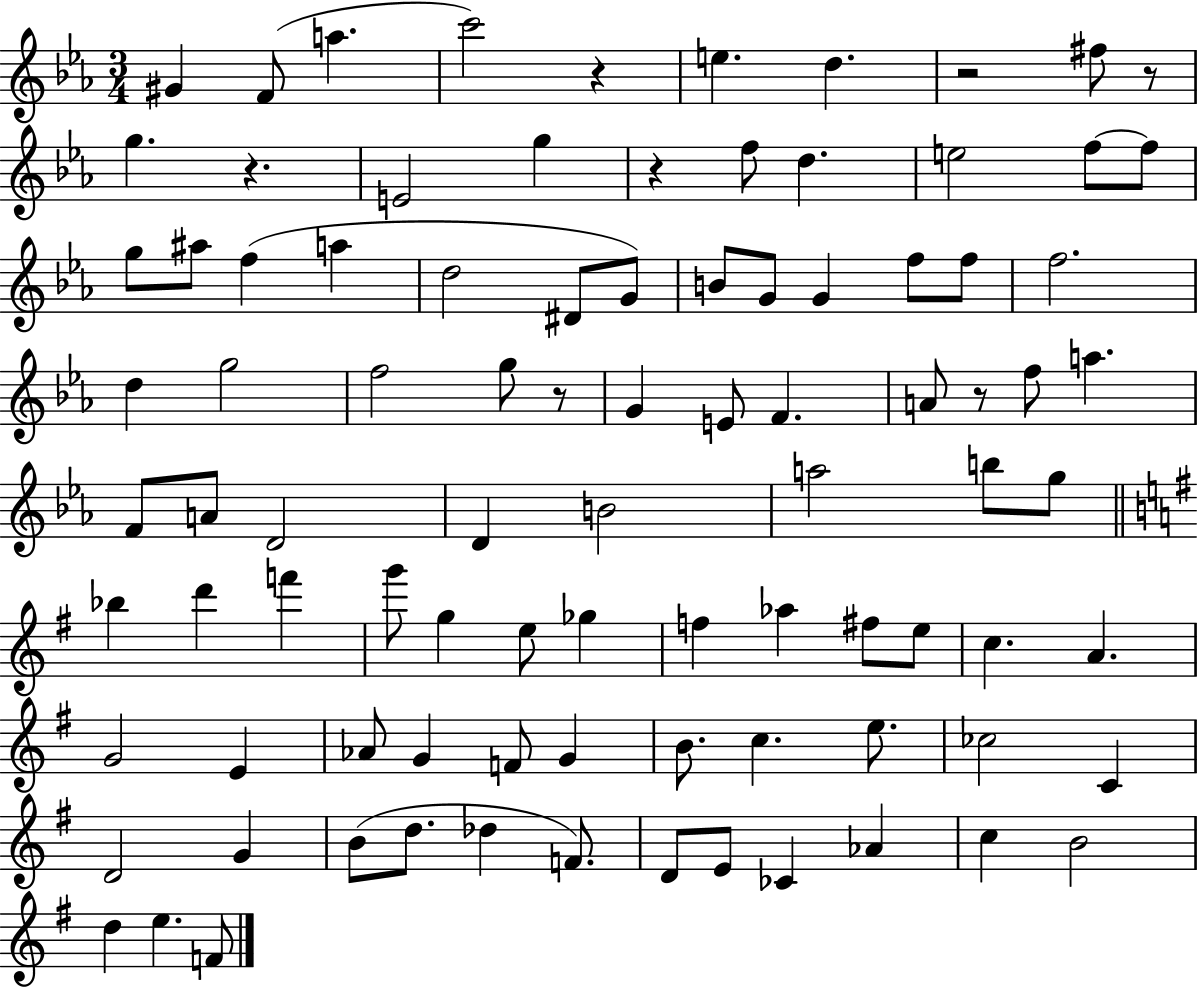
{
  \clef treble
  \numericTimeSignature
  \time 3/4
  \key ees \major
  gis'4 f'8( a''4. | c'''2) r4 | e''4. d''4. | r2 fis''8 r8 | \break g''4. r4. | e'2 g''4 | r4 f''8 d''4. | e''2 f''8~ f''8 | \break g''8 ais''8 f''4( a''4 | d''2 dis'8 g'8) | b'8 g'8 g'4 f''8 f''8 | f''2. | \break d''4 g''2 | f''2 g''8 r8 | g'4 e'8 f'4. | a'8 r8 f''8 a''4. | \break f'8 a'8 d'2 | d'4 b'2 | a''2 b''8 g''8 | \bar "||" \break \key e \minor bes''4 d'''4 f'''4 | g'''8 g''4 e''8 ges''4 | f''4 aes''4 fis''8 e''8 | c''4. a'4. | \break g'2 e'4 | aes'8 g'4 f'8 g'4 | b'8. c''4. e''8. | ces''2 c'4 | \break d'2 g'4 | b'8( d''8. des''4 f'8.) | d'8 e'8 ces'4 aes'4 | c''4 b'2 | \break d''4 e''4. f'8 | \bar "|."
}